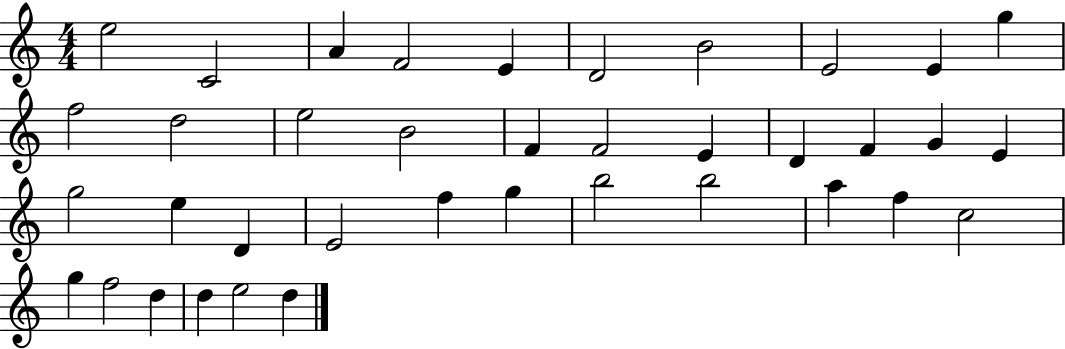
X:1
T:
M:4/4
L:1/8
K:C
e4 C4 | A2 F4 E2 | D4 B4 | E4 E2 g2 |
f4 d4 | e4 B4 | F2 F4 E2 | D2 F2 G2 E2 |
g4 e2 D2 | E4 f2 g2 | b4 b4 | a2 f2 c4 |
g2 f4 d2 | d2 e4 d2 |]